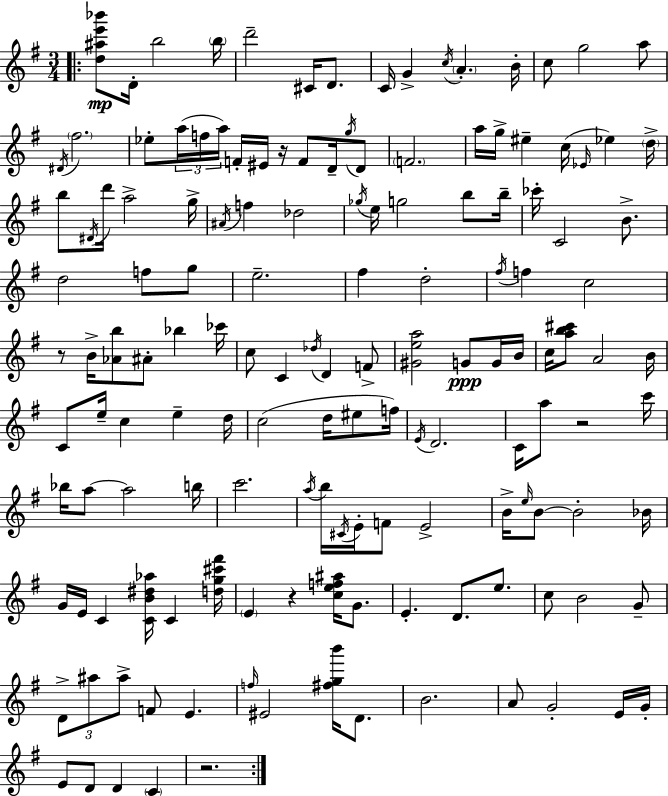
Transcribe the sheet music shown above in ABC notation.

X:1
T:
M:3/4
L:1/8
K:Em
|: !mp![d^ae'_b'] .D/2 =b4 =b/2 | !tenuto!d'4 ^C/2 D3/2 | C/2 !accent!G2 {/c/2} .A3 .B/2 | c g4 a |
{/^D/2} f6 | ._e (3(a/2 =f/2 a/2) .=F/2 ^E/2 z/2 =F !tenuto!D/2 {/g/2} D | =F6 | a/2 !accent!g/2 !tenuto!^e2 (c/2 {_E/2} _e2) !accent!d/2 |
b {/^D/2} =d'/2 !accent!a4 !accent!g/2 | {/^A/2} =f2 _d4 | {/_g/2} e/2 =g4 b !tenuto!b/2 | ._c'/2 =C4 !accent!B3/2 |
d4 =f g | !tenuto!e6 | f2 .d4 | {/f/2} =f2 c4 |
z !accent!B/2 [_Ab] .^A _b2 _c'/2 | c C2 {/_d/2} =D2 !accent!=F | [^Gea]4 !ppp!=G =G/2 B/2 | c/2 [ab^c'] A4 B/2 |
C !tenuto!e/2 c2 !tenuto!e2 d/2 | (c4 d/2 ^e =f/2) | {/E/2} D6 | C/2 a z4 c'/2 |
_b/2 a- a4 =b/2 | c'6 | {/a/2} b/2 {/^C/2} .E/2 =F !accent!E4 | !accent!B/2 {e/2} B- .B4 _B/2 |
G/2 E/2 C2 [CB^d_a]/2 C2 [=dg^c'f']/2 | E2 z2 [ce=f^a]/2 G3/2 | .E3 D3/2 e3/2 | c B4 !tenuto!G |
(3!accent!D ^a !accent!^a =F E3 | {=f/2} ^E4 [^fgb']/2 D3/2 | B6 | A .G4 E/2 .G/2 |
E D D2 C2 | z6 :|